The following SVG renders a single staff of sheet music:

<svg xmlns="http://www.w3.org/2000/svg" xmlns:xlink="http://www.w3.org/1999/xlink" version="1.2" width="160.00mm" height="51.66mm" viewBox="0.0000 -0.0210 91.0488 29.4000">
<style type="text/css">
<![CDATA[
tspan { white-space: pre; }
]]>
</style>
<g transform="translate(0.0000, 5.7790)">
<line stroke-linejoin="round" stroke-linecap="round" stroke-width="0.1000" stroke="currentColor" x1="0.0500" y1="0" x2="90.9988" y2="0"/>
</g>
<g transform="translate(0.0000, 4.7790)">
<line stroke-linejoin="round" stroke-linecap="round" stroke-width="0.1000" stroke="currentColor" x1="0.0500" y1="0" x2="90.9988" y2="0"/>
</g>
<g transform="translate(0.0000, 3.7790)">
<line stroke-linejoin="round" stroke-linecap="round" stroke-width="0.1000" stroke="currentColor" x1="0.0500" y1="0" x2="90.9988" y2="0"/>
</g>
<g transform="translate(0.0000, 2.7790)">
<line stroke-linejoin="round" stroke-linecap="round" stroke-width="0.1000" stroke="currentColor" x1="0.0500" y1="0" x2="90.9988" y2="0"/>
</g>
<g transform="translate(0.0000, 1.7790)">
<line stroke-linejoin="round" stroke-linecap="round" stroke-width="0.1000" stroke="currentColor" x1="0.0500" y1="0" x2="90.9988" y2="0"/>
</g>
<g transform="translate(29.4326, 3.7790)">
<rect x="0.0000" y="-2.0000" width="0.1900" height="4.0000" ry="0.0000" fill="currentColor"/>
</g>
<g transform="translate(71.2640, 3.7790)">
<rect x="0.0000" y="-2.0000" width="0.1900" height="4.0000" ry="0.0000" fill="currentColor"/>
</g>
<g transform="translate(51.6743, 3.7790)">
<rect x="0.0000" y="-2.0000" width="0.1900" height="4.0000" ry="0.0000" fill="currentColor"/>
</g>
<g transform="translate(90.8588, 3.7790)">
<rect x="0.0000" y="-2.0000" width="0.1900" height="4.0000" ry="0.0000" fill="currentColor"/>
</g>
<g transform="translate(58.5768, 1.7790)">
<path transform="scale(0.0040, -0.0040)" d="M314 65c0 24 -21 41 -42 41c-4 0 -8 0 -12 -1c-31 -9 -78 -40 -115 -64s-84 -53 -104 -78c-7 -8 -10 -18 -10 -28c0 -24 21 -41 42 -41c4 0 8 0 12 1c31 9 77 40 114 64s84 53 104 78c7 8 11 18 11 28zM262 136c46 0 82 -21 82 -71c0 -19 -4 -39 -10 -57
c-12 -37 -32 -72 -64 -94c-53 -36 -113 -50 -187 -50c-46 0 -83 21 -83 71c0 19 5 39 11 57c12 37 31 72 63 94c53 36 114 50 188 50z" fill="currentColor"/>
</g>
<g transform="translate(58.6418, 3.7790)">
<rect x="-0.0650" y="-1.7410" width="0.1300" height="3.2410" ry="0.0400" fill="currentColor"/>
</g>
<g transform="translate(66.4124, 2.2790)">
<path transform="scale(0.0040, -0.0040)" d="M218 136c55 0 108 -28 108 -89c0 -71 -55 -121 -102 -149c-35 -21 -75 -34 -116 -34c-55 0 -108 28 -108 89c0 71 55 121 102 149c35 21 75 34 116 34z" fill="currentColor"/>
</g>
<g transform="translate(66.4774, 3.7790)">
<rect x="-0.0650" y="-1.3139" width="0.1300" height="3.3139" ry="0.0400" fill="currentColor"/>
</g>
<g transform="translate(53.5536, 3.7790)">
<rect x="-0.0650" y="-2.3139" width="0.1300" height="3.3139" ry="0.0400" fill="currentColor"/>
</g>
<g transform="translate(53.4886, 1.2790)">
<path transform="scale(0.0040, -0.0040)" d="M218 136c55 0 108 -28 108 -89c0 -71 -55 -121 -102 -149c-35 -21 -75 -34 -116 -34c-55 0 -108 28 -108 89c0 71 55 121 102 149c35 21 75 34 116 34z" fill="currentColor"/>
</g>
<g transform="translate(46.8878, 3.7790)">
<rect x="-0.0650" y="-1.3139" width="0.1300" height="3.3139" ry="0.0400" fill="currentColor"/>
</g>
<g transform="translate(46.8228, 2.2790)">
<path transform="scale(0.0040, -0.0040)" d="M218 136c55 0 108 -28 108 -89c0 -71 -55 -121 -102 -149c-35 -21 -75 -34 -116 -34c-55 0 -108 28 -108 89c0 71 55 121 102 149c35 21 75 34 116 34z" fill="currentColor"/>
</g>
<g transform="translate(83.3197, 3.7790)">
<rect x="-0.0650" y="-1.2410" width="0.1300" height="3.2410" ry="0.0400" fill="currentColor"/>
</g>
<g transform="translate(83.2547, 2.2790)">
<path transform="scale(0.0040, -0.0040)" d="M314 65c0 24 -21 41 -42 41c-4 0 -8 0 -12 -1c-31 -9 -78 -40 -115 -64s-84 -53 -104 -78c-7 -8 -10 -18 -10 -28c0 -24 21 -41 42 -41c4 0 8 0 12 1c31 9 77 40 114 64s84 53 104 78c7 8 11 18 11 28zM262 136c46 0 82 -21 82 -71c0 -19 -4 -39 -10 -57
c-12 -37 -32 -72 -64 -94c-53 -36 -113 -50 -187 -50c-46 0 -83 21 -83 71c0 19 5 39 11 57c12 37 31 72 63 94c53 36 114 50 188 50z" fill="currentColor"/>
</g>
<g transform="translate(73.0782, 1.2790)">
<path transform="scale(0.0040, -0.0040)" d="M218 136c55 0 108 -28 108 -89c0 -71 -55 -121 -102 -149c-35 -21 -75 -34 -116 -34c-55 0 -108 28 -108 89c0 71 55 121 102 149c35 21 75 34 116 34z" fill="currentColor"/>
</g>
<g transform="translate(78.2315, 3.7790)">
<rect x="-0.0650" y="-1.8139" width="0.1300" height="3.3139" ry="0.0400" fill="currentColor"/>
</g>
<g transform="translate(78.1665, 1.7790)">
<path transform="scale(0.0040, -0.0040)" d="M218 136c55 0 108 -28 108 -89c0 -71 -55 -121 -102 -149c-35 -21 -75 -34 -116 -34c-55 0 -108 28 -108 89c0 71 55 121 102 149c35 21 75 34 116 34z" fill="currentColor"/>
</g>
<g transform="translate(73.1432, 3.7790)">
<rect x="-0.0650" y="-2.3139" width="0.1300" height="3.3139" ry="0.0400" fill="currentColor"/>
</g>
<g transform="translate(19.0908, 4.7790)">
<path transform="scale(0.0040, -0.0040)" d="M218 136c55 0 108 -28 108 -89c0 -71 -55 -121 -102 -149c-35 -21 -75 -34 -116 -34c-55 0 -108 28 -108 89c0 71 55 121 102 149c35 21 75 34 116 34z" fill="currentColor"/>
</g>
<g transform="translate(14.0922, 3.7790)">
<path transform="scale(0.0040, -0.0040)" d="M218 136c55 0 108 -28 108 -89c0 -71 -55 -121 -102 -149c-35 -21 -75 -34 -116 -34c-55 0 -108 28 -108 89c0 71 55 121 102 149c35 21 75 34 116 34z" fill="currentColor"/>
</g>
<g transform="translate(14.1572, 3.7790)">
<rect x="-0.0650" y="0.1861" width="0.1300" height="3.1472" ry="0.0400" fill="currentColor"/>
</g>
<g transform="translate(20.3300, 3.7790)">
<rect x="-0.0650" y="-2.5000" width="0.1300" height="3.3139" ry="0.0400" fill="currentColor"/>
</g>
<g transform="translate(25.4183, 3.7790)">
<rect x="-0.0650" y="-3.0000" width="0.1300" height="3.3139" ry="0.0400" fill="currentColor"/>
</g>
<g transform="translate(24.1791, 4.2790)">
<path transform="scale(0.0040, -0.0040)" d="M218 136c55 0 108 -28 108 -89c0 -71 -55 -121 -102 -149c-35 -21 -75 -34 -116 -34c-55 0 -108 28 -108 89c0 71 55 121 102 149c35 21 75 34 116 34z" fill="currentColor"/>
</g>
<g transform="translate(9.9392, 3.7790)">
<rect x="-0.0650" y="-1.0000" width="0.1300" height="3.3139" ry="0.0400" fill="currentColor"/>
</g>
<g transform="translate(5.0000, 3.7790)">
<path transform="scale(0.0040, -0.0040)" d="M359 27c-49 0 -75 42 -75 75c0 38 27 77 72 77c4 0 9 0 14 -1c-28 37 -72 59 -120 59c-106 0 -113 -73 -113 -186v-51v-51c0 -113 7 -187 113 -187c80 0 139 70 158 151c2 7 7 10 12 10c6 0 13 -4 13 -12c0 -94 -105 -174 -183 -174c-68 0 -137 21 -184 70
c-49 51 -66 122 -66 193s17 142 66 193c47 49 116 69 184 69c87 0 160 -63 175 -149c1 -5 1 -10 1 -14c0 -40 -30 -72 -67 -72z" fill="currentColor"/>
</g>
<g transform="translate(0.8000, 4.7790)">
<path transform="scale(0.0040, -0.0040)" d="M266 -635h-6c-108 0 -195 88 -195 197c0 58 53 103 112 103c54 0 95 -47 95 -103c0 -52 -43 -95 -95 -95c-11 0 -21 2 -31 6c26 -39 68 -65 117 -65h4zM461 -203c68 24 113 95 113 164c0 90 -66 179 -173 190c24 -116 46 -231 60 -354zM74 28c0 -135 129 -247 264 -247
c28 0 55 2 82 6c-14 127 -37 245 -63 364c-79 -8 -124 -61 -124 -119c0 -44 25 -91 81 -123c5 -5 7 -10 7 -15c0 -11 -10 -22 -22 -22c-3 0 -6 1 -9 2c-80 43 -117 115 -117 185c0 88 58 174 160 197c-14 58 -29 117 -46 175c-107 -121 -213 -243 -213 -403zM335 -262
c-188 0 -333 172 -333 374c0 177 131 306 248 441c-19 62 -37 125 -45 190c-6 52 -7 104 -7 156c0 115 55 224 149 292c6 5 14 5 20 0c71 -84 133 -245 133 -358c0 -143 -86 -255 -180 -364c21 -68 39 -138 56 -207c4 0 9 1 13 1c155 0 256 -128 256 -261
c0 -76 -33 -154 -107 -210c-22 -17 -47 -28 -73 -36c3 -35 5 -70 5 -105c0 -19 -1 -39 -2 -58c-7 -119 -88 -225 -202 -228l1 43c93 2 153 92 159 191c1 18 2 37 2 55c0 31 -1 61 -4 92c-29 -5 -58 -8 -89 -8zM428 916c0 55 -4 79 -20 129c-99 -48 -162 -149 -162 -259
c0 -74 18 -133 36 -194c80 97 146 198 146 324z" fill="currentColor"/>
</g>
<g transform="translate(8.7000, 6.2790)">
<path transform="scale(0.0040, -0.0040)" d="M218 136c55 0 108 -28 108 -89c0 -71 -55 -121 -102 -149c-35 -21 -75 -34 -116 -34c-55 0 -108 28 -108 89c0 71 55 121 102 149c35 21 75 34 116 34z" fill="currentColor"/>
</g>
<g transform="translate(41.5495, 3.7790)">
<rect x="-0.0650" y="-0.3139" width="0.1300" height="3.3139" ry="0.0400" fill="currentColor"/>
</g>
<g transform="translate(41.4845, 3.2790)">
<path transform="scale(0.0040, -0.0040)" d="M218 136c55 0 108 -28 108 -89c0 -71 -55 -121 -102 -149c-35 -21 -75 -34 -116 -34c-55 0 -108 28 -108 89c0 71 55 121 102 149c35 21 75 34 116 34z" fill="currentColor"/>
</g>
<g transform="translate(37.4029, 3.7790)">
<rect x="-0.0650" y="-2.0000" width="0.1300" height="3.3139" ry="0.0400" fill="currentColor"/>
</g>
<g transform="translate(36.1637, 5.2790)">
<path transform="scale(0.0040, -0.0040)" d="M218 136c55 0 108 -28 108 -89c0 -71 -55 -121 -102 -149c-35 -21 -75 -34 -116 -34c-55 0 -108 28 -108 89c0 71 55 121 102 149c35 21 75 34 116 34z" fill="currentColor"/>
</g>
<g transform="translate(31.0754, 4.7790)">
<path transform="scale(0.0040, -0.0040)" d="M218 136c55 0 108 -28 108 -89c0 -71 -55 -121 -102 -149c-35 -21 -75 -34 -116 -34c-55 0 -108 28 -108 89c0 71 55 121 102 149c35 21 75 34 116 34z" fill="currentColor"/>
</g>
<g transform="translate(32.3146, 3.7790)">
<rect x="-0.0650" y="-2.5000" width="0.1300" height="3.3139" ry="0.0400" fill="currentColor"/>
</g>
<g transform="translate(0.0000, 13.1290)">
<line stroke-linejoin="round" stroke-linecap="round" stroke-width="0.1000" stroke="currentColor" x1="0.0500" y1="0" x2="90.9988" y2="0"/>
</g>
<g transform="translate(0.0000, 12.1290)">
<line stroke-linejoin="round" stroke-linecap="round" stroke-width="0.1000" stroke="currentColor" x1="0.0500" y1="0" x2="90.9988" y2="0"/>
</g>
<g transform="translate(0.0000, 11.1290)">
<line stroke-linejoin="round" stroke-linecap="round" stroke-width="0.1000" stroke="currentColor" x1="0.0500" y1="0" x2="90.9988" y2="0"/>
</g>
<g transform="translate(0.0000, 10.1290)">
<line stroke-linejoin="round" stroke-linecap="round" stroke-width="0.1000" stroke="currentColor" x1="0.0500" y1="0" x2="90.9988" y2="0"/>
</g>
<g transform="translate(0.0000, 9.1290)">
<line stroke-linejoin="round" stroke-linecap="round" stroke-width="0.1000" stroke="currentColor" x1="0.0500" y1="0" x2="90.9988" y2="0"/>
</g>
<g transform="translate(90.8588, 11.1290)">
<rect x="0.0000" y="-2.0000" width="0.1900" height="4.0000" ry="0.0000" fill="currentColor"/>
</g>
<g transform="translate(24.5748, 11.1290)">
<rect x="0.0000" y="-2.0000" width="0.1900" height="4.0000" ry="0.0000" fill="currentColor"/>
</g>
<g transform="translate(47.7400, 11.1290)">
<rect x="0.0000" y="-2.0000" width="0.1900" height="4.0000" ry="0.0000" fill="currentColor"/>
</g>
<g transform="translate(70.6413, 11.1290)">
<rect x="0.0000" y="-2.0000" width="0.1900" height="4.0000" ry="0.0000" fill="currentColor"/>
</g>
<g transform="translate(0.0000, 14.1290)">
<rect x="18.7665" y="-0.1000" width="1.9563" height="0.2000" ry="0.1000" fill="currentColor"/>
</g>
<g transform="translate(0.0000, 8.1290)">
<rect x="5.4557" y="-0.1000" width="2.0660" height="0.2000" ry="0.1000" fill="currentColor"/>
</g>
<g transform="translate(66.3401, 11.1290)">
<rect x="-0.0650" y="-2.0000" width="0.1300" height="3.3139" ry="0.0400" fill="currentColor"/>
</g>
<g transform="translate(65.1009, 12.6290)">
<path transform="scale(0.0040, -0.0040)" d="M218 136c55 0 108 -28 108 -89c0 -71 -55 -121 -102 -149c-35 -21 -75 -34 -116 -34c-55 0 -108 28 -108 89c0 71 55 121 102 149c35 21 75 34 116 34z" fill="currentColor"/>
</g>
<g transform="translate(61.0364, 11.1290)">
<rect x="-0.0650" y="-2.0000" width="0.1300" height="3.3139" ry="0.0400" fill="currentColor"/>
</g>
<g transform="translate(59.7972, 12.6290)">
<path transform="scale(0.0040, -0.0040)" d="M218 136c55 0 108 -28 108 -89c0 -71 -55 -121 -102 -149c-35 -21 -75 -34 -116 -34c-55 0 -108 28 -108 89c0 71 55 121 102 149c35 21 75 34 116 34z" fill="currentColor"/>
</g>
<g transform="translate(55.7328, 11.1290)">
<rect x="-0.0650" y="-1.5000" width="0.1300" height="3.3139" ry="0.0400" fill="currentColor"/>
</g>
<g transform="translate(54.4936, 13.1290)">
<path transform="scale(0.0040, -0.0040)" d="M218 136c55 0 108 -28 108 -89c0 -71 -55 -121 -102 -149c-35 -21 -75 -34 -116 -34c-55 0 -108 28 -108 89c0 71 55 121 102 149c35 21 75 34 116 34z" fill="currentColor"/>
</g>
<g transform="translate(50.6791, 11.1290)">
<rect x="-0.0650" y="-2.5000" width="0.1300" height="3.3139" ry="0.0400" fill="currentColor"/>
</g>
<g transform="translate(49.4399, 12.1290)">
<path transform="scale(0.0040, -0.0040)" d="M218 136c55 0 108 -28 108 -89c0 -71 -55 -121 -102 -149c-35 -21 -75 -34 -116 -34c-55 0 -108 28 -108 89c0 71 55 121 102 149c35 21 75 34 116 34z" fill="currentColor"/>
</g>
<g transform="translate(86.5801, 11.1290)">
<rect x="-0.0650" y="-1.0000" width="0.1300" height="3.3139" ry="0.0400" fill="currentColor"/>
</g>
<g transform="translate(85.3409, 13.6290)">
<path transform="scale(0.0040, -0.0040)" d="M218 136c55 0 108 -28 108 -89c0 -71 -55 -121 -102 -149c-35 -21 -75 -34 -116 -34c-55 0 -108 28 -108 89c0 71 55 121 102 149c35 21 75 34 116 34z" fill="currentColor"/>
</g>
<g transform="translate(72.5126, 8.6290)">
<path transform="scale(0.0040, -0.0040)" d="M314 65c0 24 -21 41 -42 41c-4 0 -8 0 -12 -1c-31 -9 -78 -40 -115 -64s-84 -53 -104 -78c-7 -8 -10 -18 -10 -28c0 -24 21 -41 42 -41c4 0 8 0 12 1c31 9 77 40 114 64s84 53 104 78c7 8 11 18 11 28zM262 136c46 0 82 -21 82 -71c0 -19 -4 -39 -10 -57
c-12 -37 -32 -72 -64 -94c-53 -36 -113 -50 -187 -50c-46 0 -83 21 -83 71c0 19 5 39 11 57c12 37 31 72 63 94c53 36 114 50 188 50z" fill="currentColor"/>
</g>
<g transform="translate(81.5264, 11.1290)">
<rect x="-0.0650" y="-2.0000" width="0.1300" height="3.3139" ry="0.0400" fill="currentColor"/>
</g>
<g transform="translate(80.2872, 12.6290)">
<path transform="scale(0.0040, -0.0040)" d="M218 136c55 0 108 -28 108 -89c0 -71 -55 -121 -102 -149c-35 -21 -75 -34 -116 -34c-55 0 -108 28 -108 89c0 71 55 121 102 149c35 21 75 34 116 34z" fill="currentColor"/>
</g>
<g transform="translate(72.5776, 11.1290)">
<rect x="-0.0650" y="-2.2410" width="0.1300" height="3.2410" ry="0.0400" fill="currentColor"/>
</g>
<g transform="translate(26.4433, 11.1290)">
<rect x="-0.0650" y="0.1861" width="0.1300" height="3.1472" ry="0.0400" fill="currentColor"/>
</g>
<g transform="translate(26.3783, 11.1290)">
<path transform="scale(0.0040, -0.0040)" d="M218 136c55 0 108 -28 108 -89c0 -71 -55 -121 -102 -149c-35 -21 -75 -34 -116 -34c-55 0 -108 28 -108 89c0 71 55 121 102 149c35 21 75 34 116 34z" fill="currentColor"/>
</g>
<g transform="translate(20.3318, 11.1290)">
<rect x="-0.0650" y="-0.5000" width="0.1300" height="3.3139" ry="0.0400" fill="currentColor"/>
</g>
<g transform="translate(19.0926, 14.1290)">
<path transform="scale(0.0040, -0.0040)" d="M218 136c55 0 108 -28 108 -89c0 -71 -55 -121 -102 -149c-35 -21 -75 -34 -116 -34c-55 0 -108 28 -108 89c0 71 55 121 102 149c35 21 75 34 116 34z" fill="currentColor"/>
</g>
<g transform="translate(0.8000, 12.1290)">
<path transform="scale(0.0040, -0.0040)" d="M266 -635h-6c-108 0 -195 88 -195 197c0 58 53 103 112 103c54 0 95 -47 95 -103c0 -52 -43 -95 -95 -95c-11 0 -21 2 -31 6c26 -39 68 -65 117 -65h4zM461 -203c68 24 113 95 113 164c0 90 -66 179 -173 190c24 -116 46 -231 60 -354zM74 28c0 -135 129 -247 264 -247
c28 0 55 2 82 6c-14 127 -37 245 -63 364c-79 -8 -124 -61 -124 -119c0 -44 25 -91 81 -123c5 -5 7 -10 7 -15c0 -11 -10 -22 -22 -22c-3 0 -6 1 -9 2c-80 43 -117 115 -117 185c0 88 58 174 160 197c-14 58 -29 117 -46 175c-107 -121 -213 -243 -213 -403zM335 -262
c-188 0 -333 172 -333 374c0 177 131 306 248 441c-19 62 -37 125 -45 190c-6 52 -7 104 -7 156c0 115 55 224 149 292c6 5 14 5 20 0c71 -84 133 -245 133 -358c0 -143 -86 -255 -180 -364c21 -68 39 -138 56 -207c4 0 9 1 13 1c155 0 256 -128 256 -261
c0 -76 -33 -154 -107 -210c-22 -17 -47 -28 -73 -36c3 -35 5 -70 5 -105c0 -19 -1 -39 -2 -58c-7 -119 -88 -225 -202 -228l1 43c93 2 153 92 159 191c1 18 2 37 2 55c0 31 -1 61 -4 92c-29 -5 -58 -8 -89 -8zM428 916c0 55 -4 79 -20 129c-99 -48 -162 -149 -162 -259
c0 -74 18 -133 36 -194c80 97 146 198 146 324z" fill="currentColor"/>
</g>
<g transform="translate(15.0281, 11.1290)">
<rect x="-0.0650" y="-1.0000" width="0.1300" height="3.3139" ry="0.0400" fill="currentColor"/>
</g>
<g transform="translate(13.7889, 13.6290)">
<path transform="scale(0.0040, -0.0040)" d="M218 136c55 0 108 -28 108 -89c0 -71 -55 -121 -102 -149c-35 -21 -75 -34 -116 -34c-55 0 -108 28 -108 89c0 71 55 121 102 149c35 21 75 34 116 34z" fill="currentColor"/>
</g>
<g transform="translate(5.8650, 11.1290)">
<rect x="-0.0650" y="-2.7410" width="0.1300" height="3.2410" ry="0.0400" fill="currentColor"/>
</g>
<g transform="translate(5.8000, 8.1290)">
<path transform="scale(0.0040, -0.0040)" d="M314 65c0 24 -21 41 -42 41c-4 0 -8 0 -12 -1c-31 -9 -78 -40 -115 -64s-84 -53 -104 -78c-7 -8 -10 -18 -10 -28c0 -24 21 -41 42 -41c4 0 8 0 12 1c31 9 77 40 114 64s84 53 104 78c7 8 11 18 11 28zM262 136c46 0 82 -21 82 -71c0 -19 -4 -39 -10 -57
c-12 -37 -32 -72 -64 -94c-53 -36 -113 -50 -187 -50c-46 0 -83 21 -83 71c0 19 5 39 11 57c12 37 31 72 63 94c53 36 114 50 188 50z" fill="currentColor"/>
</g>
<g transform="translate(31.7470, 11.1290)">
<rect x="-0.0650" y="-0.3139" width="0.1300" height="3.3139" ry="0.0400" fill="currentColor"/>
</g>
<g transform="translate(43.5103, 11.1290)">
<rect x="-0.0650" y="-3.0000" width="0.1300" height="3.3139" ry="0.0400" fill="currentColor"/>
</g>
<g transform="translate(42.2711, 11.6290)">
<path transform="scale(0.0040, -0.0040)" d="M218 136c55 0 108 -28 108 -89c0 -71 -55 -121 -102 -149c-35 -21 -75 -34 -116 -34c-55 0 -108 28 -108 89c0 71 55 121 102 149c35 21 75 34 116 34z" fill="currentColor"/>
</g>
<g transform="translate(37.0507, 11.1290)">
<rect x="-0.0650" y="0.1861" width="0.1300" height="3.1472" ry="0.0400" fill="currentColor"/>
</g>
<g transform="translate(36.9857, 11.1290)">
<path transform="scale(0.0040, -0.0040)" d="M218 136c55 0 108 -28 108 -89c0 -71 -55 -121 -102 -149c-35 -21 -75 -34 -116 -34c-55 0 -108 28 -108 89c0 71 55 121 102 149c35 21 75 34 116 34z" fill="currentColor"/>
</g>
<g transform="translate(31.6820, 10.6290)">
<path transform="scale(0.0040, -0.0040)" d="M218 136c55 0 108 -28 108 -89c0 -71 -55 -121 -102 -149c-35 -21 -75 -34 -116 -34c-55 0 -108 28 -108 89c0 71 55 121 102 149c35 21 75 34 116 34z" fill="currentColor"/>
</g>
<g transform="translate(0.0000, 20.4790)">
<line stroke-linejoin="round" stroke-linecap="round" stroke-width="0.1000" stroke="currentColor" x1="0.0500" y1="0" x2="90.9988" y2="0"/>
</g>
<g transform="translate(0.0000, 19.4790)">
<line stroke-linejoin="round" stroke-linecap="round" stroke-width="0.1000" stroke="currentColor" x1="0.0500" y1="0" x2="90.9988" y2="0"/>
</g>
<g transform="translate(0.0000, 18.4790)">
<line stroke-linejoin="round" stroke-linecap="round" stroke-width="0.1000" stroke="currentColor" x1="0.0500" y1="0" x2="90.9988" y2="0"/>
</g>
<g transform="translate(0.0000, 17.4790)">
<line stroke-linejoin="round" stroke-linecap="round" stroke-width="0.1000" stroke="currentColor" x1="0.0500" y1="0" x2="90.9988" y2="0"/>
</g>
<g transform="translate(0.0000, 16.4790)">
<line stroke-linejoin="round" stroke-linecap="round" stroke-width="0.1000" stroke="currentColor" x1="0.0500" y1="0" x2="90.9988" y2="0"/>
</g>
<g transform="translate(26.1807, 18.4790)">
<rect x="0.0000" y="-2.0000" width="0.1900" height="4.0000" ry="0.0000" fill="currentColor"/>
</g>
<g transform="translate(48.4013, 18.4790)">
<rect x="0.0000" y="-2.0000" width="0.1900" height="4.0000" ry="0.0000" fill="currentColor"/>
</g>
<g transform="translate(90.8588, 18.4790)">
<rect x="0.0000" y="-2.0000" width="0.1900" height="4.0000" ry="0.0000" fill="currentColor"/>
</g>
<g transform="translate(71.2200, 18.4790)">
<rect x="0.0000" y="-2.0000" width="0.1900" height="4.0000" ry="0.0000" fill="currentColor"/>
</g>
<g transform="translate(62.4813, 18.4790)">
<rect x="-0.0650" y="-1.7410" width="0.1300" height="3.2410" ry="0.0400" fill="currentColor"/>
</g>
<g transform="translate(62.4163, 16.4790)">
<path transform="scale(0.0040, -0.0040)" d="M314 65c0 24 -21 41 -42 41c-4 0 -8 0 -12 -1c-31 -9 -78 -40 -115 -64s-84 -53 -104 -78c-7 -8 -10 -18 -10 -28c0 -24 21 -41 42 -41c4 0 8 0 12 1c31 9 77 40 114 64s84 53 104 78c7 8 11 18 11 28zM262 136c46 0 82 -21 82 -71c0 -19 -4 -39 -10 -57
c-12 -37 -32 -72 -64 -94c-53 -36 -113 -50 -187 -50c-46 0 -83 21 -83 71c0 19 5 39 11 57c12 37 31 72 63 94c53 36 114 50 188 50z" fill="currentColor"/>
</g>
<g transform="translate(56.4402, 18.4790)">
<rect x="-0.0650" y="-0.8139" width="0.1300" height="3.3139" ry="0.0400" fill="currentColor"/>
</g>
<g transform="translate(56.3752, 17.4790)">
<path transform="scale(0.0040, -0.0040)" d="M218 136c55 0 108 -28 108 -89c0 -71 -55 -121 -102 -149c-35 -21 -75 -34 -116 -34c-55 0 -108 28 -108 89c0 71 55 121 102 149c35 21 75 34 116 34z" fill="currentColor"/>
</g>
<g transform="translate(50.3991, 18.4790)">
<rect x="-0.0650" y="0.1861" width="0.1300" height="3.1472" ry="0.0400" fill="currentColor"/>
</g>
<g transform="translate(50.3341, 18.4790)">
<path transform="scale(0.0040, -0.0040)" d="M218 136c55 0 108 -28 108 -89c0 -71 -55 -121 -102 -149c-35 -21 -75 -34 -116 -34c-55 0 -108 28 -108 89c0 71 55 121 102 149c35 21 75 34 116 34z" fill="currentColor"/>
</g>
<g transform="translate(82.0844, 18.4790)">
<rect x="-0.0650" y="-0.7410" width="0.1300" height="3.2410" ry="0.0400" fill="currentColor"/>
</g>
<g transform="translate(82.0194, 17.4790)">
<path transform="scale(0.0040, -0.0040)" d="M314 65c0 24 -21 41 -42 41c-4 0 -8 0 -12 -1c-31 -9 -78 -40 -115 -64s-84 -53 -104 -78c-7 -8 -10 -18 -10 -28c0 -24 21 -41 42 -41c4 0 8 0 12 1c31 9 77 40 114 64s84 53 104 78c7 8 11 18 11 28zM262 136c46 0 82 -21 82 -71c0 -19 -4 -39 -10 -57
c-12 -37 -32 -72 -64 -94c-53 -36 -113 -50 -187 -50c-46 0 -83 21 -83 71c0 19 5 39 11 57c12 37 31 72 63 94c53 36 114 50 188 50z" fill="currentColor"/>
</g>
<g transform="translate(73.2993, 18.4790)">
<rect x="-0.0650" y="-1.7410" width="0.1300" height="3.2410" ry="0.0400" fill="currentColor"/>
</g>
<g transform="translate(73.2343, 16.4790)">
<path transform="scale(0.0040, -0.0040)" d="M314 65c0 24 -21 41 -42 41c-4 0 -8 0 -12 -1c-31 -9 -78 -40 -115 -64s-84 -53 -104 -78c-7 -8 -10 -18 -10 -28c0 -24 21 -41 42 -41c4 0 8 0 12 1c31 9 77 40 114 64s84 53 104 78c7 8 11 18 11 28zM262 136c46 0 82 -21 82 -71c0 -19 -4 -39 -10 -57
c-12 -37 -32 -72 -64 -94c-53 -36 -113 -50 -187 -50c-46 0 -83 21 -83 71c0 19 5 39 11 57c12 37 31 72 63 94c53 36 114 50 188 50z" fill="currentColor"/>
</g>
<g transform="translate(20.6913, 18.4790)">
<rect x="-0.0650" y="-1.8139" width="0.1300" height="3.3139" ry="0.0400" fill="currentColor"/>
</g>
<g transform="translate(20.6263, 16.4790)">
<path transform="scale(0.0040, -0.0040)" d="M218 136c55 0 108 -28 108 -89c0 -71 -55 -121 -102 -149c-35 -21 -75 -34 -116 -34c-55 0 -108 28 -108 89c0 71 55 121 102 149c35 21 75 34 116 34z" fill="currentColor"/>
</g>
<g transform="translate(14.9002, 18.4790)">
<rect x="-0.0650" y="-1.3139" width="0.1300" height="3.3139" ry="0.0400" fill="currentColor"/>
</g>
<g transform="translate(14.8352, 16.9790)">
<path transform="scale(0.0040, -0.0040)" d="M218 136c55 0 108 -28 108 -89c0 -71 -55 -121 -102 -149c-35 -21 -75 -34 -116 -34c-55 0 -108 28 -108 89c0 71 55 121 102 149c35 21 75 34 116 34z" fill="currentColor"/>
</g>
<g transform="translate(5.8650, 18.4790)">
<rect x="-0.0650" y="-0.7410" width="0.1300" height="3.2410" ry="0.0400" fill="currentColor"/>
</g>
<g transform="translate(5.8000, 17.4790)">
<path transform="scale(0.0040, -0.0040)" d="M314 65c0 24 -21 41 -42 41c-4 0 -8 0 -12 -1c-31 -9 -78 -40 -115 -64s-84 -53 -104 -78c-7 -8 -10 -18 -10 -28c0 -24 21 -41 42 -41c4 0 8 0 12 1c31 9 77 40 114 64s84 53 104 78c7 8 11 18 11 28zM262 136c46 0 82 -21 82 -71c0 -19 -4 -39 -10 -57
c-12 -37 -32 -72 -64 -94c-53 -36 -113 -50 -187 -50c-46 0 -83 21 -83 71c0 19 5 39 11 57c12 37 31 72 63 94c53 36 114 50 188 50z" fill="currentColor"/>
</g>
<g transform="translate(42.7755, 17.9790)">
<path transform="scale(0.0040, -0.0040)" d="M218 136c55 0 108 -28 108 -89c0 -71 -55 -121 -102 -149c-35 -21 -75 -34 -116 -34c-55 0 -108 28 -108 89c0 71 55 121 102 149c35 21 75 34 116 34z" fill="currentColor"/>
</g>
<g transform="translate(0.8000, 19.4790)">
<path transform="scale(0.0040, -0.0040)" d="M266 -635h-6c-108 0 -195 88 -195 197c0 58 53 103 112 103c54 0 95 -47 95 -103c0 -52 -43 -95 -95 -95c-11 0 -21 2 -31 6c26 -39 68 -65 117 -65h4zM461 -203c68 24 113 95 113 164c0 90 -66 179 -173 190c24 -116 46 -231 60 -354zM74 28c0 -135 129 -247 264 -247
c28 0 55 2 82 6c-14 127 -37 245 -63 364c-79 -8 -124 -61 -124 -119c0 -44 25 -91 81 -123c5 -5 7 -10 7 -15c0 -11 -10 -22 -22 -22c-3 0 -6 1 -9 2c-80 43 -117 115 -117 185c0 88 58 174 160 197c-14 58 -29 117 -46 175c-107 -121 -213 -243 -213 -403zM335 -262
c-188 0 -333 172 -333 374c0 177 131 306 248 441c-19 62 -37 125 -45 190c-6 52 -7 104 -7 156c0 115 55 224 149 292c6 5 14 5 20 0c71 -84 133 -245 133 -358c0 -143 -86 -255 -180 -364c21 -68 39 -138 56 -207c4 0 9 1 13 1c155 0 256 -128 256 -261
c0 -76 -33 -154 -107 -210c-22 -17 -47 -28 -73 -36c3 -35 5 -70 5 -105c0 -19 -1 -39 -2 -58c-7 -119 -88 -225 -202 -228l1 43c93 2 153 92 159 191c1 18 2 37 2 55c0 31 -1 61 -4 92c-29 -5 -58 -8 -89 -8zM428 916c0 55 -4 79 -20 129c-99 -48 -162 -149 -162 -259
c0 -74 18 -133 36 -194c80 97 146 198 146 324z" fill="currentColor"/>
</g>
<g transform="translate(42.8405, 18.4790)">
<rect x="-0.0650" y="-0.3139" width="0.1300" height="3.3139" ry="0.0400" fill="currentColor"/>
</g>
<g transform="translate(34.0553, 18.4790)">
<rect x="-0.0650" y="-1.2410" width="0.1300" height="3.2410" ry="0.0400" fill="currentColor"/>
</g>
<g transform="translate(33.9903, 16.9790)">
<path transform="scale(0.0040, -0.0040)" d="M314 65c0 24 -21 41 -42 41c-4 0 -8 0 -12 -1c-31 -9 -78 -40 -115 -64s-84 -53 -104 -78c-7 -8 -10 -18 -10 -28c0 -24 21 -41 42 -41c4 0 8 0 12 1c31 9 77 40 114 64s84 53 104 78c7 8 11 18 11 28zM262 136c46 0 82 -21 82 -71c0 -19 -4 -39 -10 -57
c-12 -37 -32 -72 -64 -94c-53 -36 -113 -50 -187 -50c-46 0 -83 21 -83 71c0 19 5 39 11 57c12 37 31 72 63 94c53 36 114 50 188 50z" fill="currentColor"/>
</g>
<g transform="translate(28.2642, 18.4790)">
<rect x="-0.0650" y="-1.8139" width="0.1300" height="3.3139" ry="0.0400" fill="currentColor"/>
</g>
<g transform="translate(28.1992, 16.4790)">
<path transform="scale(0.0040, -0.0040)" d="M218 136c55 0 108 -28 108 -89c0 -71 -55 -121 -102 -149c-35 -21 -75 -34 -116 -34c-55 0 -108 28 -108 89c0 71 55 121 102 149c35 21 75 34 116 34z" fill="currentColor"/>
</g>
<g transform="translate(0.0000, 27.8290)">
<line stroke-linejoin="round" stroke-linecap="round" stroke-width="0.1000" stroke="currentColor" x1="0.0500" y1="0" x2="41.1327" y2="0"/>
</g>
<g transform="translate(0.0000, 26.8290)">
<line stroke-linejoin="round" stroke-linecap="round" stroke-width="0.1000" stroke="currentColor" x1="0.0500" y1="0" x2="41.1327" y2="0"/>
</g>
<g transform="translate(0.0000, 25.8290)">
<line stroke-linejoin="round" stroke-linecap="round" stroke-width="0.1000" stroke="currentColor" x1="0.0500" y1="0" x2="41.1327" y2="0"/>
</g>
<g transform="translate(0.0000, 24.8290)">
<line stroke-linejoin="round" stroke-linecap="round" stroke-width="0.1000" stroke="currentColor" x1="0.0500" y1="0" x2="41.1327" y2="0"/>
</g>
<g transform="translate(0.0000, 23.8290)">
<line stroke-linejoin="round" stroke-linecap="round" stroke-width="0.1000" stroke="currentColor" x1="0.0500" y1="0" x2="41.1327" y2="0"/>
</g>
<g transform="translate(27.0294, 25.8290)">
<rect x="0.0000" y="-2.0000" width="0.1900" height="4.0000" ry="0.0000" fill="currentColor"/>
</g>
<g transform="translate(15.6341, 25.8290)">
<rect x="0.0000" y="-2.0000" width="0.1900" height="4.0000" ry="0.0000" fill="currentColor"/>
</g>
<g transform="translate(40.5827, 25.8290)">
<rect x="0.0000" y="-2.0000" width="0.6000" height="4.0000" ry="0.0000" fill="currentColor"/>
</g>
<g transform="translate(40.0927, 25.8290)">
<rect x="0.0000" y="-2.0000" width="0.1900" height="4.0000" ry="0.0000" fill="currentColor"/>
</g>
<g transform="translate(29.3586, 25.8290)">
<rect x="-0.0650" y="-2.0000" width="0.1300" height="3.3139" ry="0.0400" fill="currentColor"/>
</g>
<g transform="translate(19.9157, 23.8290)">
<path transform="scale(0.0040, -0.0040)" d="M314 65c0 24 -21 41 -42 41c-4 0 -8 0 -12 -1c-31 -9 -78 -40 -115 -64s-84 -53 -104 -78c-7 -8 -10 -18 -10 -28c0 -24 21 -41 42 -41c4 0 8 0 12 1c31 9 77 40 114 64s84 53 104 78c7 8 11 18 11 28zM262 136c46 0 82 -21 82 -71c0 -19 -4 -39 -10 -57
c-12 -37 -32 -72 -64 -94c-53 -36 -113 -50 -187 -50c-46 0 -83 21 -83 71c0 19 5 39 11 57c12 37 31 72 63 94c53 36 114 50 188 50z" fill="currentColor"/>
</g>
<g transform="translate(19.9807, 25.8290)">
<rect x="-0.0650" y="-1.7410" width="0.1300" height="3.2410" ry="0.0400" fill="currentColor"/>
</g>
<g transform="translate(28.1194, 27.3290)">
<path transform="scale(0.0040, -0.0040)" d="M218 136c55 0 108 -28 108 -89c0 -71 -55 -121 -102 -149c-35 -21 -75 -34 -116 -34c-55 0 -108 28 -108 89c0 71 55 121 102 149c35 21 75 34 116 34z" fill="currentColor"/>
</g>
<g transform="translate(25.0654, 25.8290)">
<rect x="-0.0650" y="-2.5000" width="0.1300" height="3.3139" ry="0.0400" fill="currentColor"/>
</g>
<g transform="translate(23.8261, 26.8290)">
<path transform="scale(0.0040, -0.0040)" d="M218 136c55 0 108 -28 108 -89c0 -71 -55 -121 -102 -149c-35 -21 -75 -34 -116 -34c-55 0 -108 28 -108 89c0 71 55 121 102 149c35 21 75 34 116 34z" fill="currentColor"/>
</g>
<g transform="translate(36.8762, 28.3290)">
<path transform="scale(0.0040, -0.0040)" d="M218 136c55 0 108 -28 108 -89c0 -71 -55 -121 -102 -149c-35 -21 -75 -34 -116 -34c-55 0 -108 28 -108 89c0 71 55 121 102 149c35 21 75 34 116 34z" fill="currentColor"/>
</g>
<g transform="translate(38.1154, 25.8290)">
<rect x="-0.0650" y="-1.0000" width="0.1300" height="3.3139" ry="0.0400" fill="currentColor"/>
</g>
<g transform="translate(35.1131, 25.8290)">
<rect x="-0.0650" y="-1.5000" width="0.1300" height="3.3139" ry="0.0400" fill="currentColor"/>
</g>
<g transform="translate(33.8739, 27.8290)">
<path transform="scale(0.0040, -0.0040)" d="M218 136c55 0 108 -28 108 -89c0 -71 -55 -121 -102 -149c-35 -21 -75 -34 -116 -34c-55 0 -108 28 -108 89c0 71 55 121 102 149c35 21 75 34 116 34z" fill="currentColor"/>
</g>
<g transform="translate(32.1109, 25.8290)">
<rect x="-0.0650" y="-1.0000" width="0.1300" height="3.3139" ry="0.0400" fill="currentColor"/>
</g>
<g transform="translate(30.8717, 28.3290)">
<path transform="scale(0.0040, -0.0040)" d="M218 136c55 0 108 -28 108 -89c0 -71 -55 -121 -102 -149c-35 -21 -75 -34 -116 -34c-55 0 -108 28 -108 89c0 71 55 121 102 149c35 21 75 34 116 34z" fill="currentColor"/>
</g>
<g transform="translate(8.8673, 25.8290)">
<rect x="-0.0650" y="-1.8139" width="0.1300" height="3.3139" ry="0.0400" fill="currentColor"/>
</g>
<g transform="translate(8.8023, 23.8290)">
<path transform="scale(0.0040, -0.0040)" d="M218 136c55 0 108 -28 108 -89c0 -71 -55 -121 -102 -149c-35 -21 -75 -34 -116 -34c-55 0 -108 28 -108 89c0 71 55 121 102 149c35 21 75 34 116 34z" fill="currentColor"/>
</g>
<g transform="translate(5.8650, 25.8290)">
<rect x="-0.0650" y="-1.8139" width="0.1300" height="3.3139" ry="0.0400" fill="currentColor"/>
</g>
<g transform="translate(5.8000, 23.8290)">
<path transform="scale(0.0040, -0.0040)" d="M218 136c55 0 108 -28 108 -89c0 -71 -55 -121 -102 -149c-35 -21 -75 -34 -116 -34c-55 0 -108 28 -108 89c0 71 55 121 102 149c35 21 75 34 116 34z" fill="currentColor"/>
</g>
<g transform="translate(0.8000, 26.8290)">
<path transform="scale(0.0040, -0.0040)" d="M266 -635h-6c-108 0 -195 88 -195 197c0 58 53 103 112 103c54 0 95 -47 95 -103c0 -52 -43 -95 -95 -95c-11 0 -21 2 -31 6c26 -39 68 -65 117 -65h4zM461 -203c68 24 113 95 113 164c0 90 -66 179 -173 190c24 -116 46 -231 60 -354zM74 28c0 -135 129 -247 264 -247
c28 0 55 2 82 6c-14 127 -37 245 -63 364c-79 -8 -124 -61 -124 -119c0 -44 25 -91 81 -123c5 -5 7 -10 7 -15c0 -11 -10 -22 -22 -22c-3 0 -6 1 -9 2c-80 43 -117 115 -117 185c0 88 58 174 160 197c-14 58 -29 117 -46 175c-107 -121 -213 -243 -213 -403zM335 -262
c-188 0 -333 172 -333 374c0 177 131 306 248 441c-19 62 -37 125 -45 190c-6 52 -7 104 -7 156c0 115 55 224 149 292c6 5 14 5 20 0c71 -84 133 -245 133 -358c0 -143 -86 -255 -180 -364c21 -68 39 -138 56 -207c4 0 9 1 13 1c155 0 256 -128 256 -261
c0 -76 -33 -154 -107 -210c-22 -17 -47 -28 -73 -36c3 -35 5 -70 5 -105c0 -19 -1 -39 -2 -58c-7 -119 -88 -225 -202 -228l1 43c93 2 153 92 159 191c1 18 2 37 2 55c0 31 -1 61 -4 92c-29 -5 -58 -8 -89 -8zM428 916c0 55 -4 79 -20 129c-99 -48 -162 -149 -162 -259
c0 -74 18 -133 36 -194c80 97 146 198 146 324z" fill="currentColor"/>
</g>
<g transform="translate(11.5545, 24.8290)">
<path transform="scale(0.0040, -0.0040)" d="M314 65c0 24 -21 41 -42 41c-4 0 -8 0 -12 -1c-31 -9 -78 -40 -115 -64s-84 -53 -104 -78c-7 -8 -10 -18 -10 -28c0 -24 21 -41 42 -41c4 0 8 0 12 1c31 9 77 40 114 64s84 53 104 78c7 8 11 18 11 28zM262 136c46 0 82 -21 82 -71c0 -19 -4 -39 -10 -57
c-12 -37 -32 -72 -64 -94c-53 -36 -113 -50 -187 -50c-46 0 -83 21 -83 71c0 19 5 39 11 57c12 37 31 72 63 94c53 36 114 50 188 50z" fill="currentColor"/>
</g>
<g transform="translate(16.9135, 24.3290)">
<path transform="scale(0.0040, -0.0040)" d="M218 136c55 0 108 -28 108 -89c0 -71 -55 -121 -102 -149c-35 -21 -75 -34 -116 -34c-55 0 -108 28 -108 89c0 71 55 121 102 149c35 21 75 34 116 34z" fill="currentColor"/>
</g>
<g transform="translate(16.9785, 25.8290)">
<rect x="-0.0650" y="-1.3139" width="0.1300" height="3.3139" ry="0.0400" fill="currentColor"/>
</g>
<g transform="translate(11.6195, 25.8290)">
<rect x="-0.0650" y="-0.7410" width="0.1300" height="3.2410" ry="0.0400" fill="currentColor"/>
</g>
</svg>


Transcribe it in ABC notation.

X:1
T:
M:C
L:1/8
K:C
D2 B2 G2 A2 | G2 F2 c2 e2 | g2 f4 e2 | g2 f2 e4 |
a4 D2 C2 | B2 c2 B2 A2 | G2 E2 F2 F2 | g4 F2 D2 |
d4 e2 f2 | f2 e4 c2 | B2 d2 f4 | f4 d4 |
f2 f2 d4 | e2 f4 G2 | F2 D2 E2 D2 |]